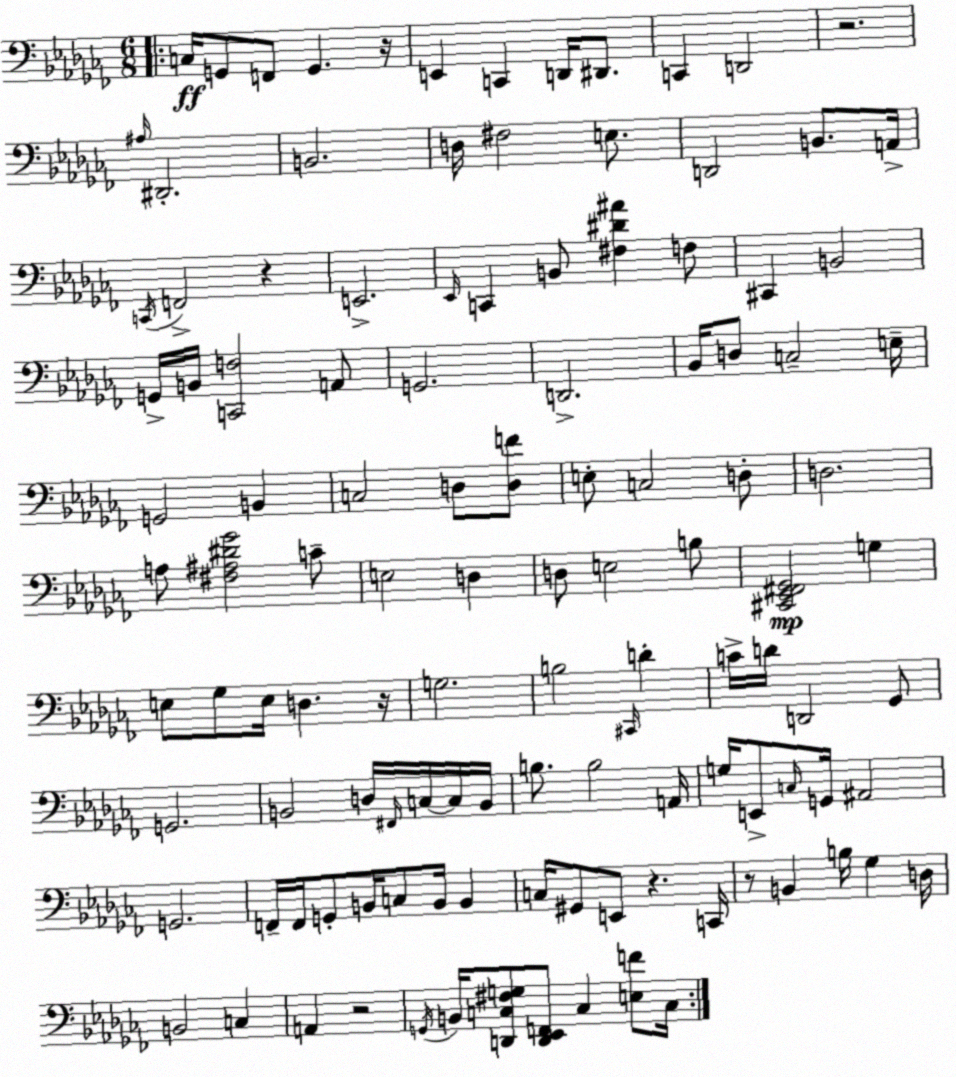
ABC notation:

X:1
T:
M:6/8
L:1/8
K:Abm clef=bass
|: !ff!=C,/2 =G,, =F,, =G,,3 z/2 | =E,,2 =C,,2 =D,,/2 ^D,,3/2 | =C,,2 =D,,4 | z6 |
{^A,/2} .^D,,6 | =B,,6 | =D,/2 ^F,4 =E,3/2 | =D,,4 =B,,3/2 !accent!=A,,/2 |
{/=C,,/2} !accent!=F,,4 z2 | !accent!=E,,6 | {E,,/2} =C,,2 =B,, [^F,^D^A]2 =F, | ^C,,2 =B,,4 |
!accent!=G,,/2 =B,,/2 [=C,,=F,]4 =A,, | =G,,6 | !accent!=D,,6 | B,,/2 =D, !tenuto!=C,4 !tenuto!=E,/2 |
=G,,4 =B,,2 | =C,4 =D, [=D,=F] | .=E, =C,4 .=D, | =D,6 |
=A, [^F,^A,^DG]4 !tenuto!=C | =E,4 =D,2 | =D, =E,4 =B, | !mp![^C,,E,,^F,,G,,]4 =G,2 |
=E, G, =E,/2 =D,3 z/2 | =G,6 | =B,4 {^C,,/2} .=D2 | !accent!=C/2 =D/2 =D,,4 G,, |
=G,,6 | =B,,4 =D,/2 {^F,,/2} =C,/2- =C,/2 =B,,/2 | =B,3/2 =B,4 =A,,/2 | =G,/2 !accent!=E,, {=C,/2} =G,,/2 ^A,,4 |
=G,,6 | !tenuto!=F,,/2 =F,,/2 .=G,, =B,,/2 =C, =B,,/2 =B,,2 | =C,/2 ^G,, =E,, z3 =C,,/2 | z =B,,2 =B,/2 G,2 =D,/2 |
=B,,4 =C,2 | =A,,2 z4 | {/=G,,/2} =B,,/2 [=D,,=C,^F,=G,] [=D,,E,,=F,,] =C,2 [=E,=F] =C,/2 :|